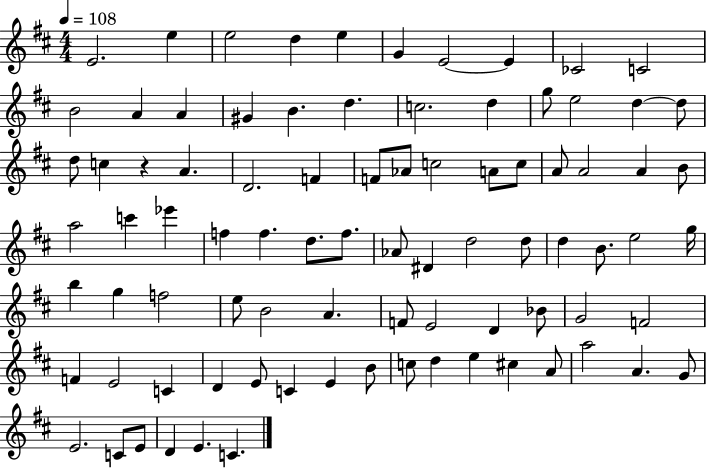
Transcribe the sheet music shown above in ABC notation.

X:1
T:
M:4/4
L:1/8
Q:1/4=108
K:D
E6 e2 | e4 d2 e2 | G2 E4- E2 | _C4 =C4 |
B4 A2 A2 | ^G2 B3 d3 | =c6 d2 | g e4 d2- d |
d =c2 z2 A3 | D6 =F2 | =F _A =c4 =A =c | A A4 A2 B |
a4 =c'2 _e'2 | =f2 =f3 d3/2 =f3/2 | _A ^D2 =d4 =d | d2 B3/2 e4 g/2 |
b2 g2 =f4 | e B4 A3 | =F E4 D2 _B | G4 =F4 |
=F2 E4 =C2 | D2 E =C2 E2 B | =c d2 e2 ^c2 A | a4 A3 G |
E6 =C E | D2 E3 =C3 |]